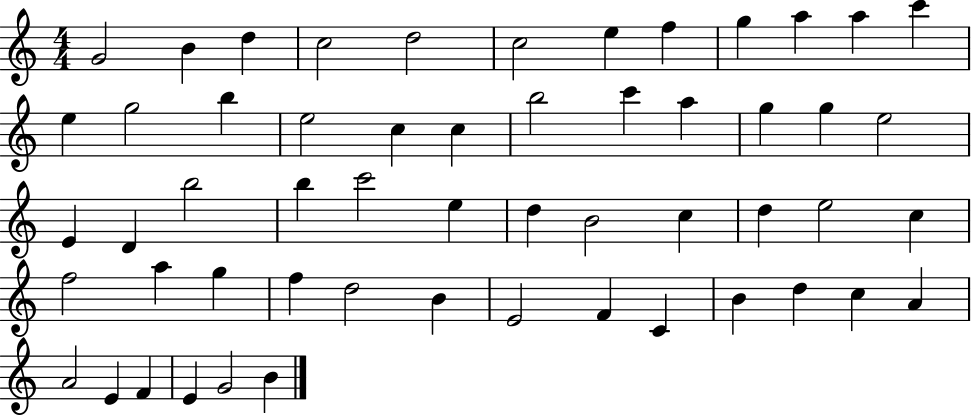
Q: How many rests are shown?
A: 0